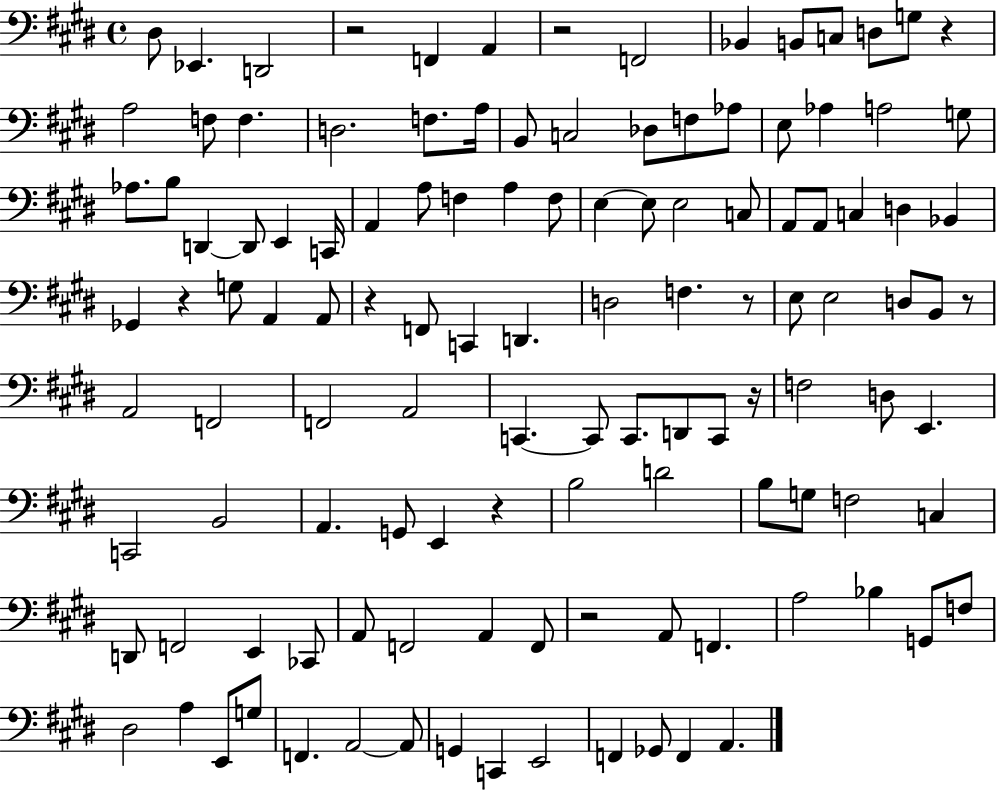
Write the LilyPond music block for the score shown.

{
  \clef bass
  \time 4/4
  \defaultTimeSignature
  \key e \major
  dis8 ees,4. d,2 | r2 f,4 a,4 | r2 f,2 | bes,4 b,8 c8 d8 g8 r4 | \break a2 f8 f4. | d2. f8. a16 | b,8 c2 des8 f8 aes8 | e8 aes4 a2 g8 | \break aes8. b8 d,4~ d,8 e,4 c,16 | a,4 a8 f4 a4 f8 | e4~ e8 e2 c8 | a,8 a,8 c4 d4 bes,4 | \break ges,4 r4 g8 a,4 a,8 | r4 f,8 c,4 d,4. | d2 f4. r8 | e8 e2 d8 b,8 r8 | \break a,2 f,2 | f,2 a,2 | c,4.~ c,8 c,8. d,8 c,8 r16 | f2 d8 e,4. | \break c,2 b,2 | a,4. g,8 e,4 r4 | b2 d'2 | b8 g8 f2 c4 | \break d,8 f,2 e,4 ces,8 | a,8 f,2 a,4 f,8 | r2 a,8 f,4. | a2 bes4 g,8 f8 | \break dis2 a4 e,8 g8 | f,4. a,2~ a,8 | g,4 c,4 e,2 | f,4 ges,8 f,4 a,4. | \break \bar "|."
}